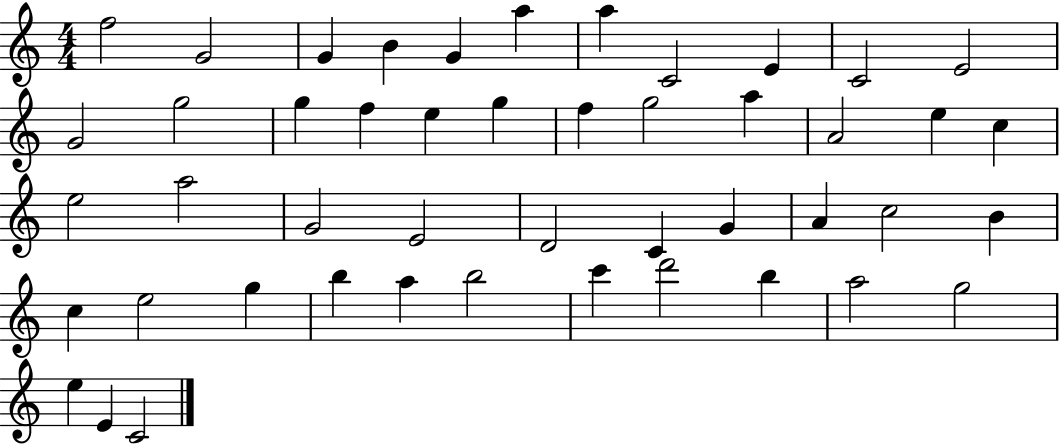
X:1
T:
M:4/4
L:1/8
K:C
f4 G4 | G2 B2 G2 a2 | a2 C4 E2 | C4 E4 |
G4 g4 | g2 f2 e2 g2 | f2 g4 a2 | A4 e2 c2 |
e4 a4 | G4 E4 | D4 C2 G2 | A2 c4 B2 |
c2 e4 g2 | b2 a2 b4 | c'2 d'4 b2 | a4 g4 |
e2 E2 C4 |]